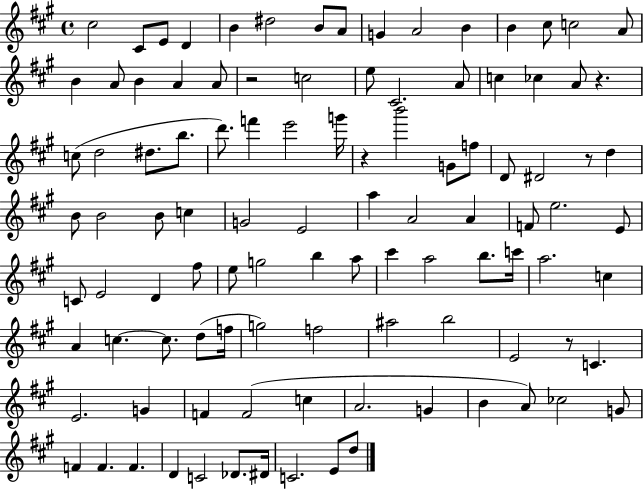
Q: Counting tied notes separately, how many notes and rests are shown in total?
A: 104